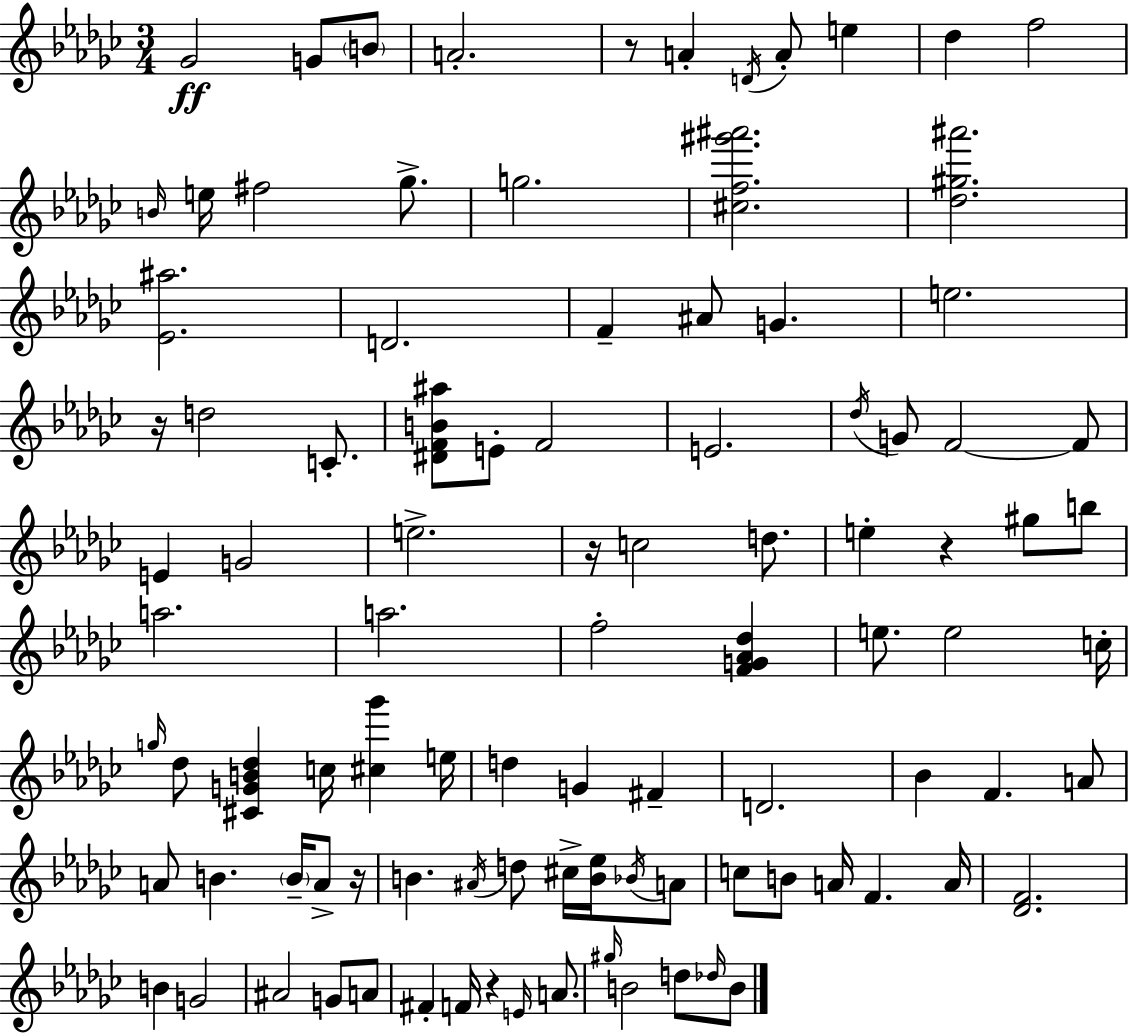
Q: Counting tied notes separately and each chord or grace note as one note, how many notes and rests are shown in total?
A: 98